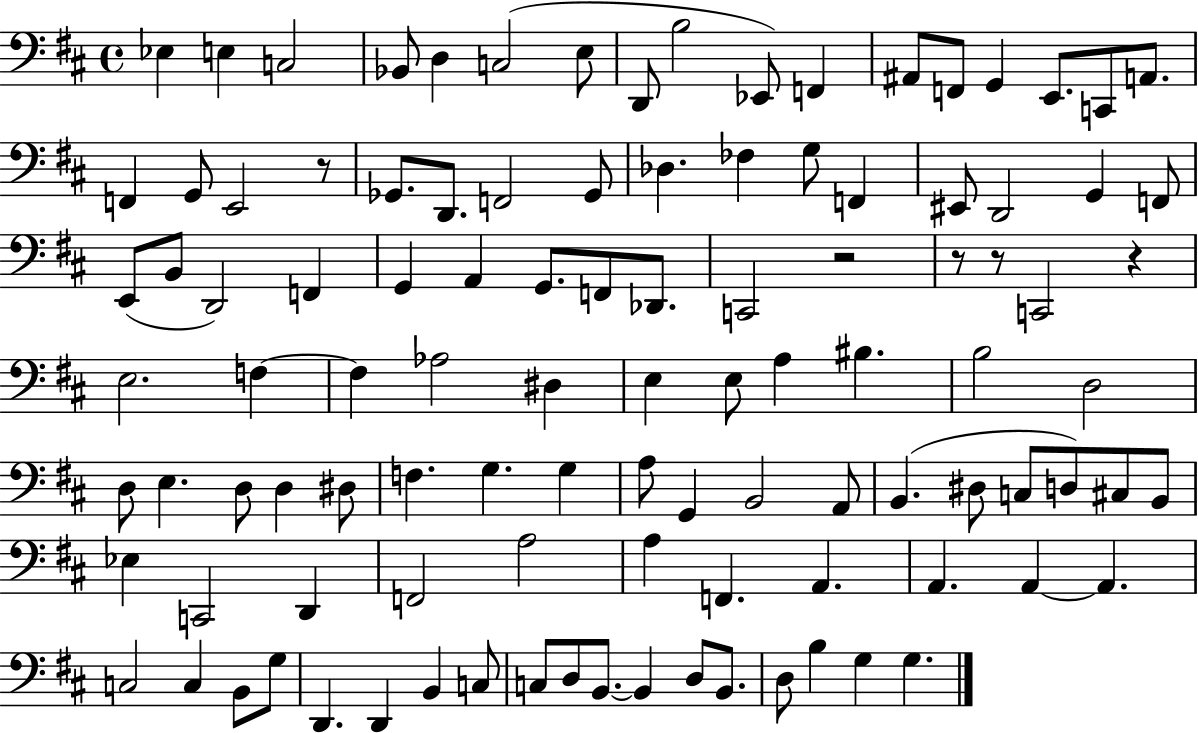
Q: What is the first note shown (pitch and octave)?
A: Eb3